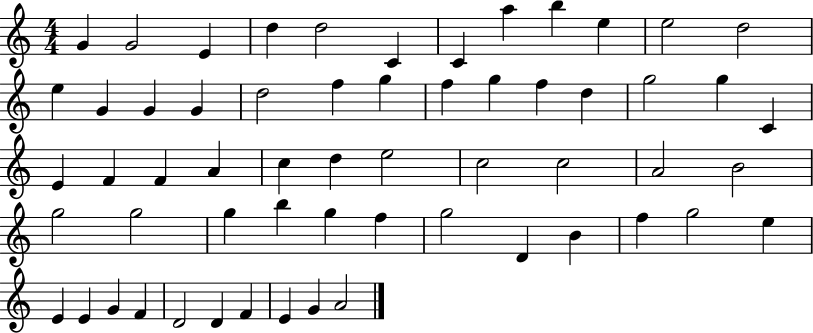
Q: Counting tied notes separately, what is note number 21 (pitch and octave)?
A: G5